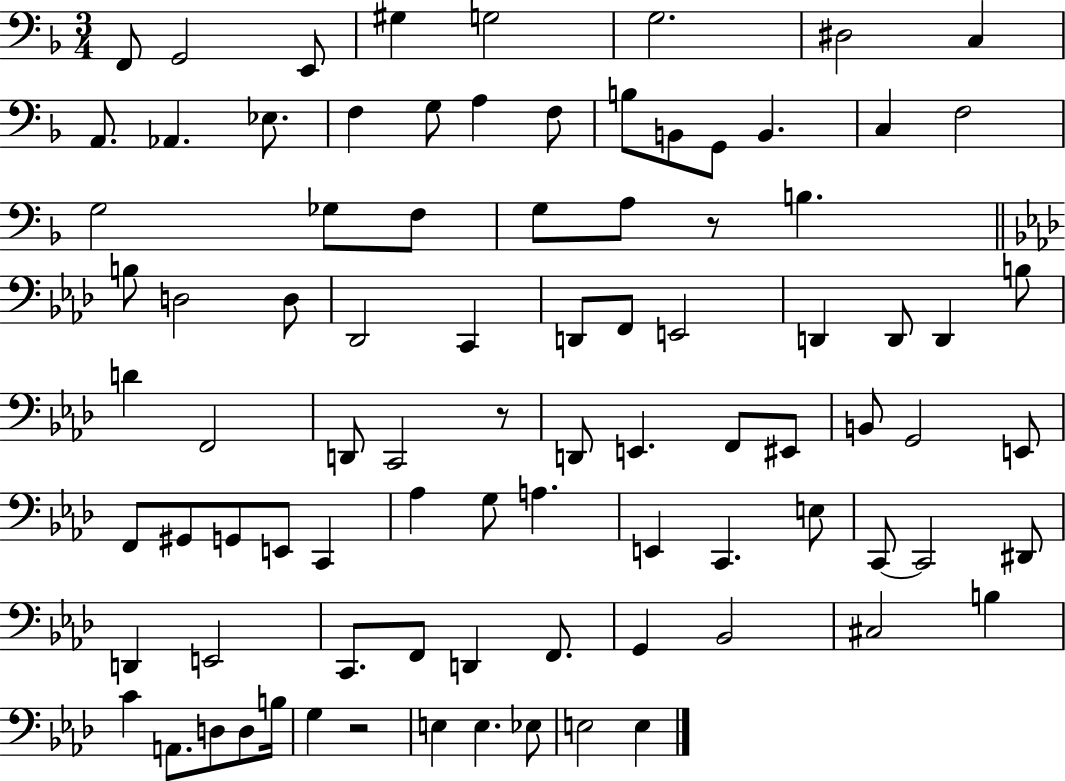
{
  \clef bass
  \numericTimeSignature
  \time 3/4
  \key f \major
  f,8 g,2 e,8 | gis4 g2 | g2. | dis2 c4 | \break a,8. aes,4. ees8. | f4 g8 a4 f8 | b8 b,8 g,8 b,4. | c4 f2 | \break g2 ges8 f8 | g8 a8 r8 b4. | \bar "||" \break \key aes \major b8 d2 d8 | des,2 c,4 | d,8 f,8 e,2 | d,4 d,8 d,4 b8 | \break d'4 f,2 | d,8 c,2 r8 | d,8 e,4. f,8 eis,8 | b,8 g,2 e,8 | \break f,8 gis,8 g,8 e,8 c,4 | aes4 g8 a4. | e,4 c,4. e8 | c,8~ c,2 dis,8 | \break d,4 e,2 | c,8. f,8 d,4 f,8. | g,4 bes,2 | cis2 b4 | \break c'4 a,8. d8 d8 b16 | g4 r2 | e4 e4. ees8 | e2 e4 | \break \bar "|."
}